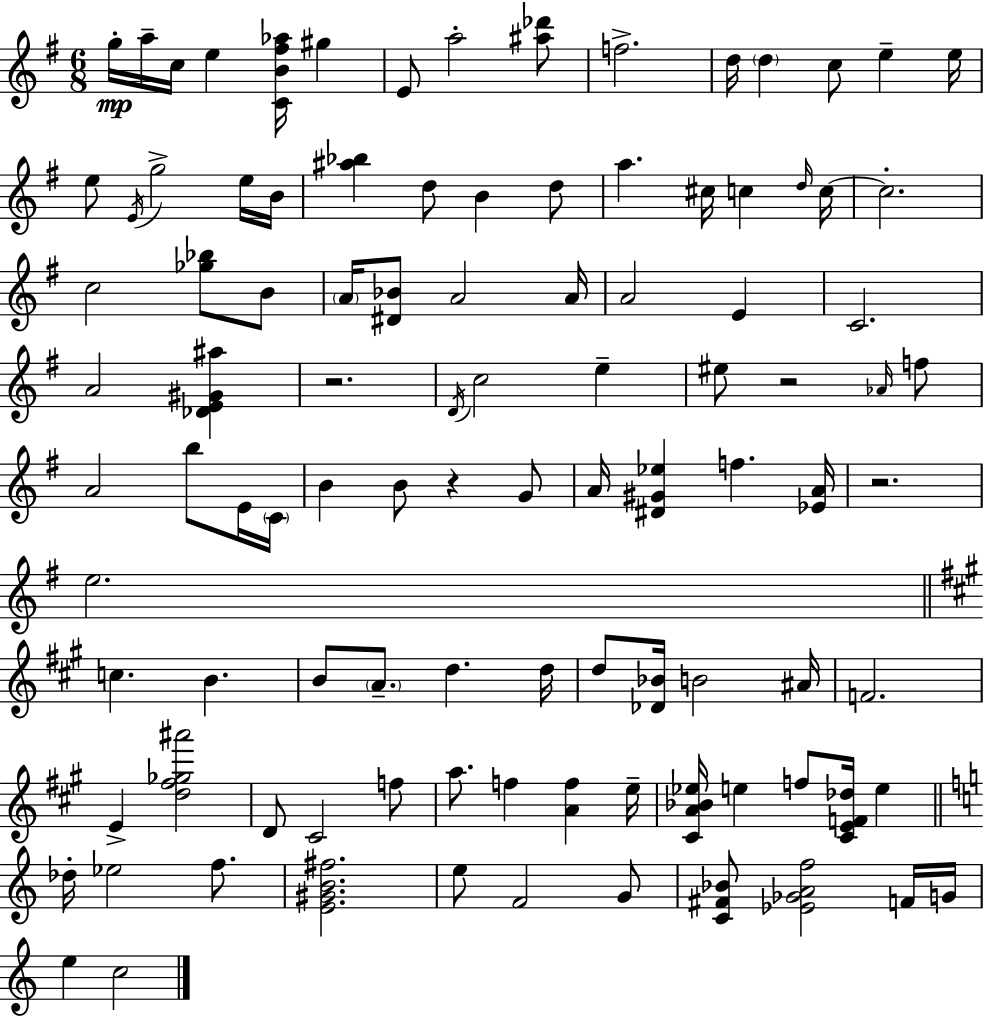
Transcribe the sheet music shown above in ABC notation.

X:1
T:
M:6/8
L:1/8
K:G
!mp!.g/2 !tenuto!a/2 c/2 e2 [CBf_a]/2 ^g2 | E .a4 [^a_d'] | !accent!=f6 | d/2 d2 c !tenuto!e2 e/2 |
e {/E/2} !accent!g4 e/2 B/2 | [^a_b]2 d =B2 d | a3 ^c/2 =c2 {d/2} =c/2- | .c6 |
c4 [_g_b] =B | A/2 [^D_B] A4 A/2 | A4 E2 | C6 |
A4 [_DE^G^a]2 | z6 | {/D/2} c4 !tenuto!e2 | ^e z4 {_A/2} =f |
A4 b E/2 C/2 | B2 B z2 G | A/2 [^D^G_e]2 =f3 [_EA]/2 | z6 |
e6 ||
K:A
=c3 B3 | B !tenuto!A3/2 d3 d/2 | d [_D_B]/2 =B4 ^A/2 | =F6 |
!accent!E2 [df_g^a']4 | D C4 =f | a3/2 =f2 [A=f]2 !tenuto!e/2 | [CA_B_e]/2 =e2 =f [C=E=F_d]/2 =e2 ||
K:C
._d/2 _e4 f3/2 | [E^GB^f]6 | e F4 G | [C^F_B] [_E_GA=f]4 =F/2 =G/2 |
e2 c4 |]